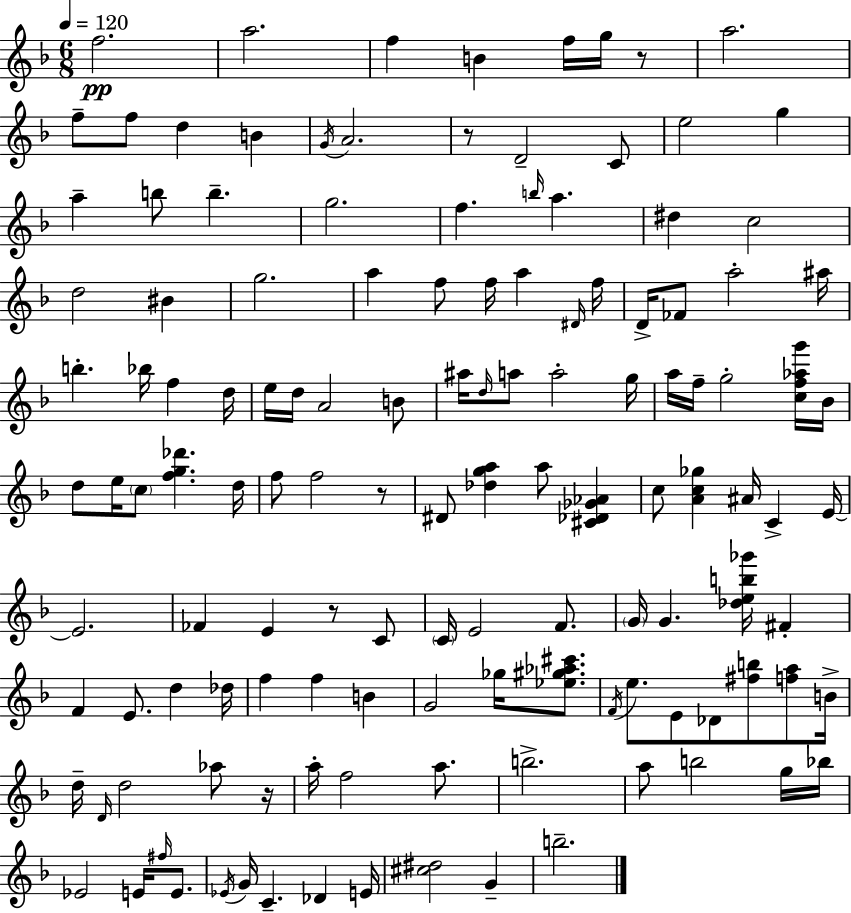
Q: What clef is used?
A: treble